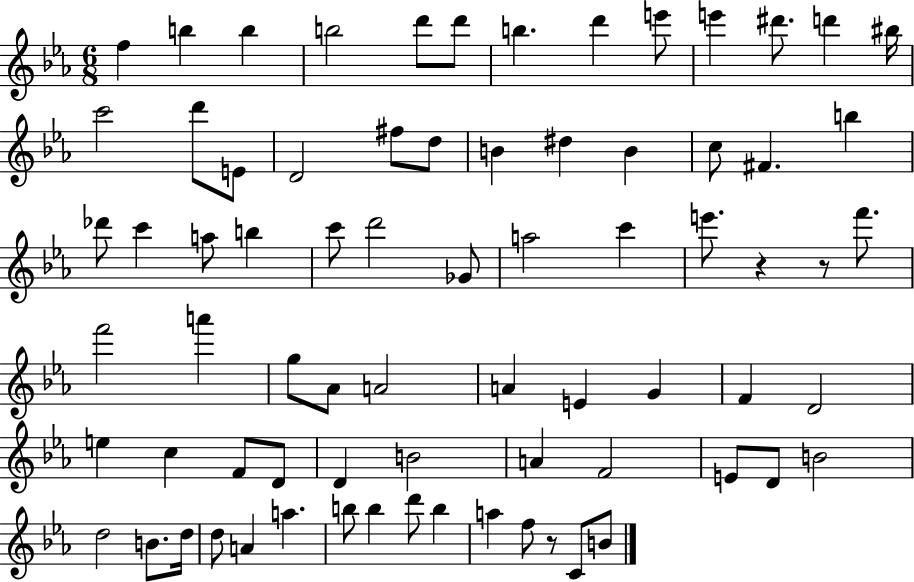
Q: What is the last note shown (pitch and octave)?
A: B4